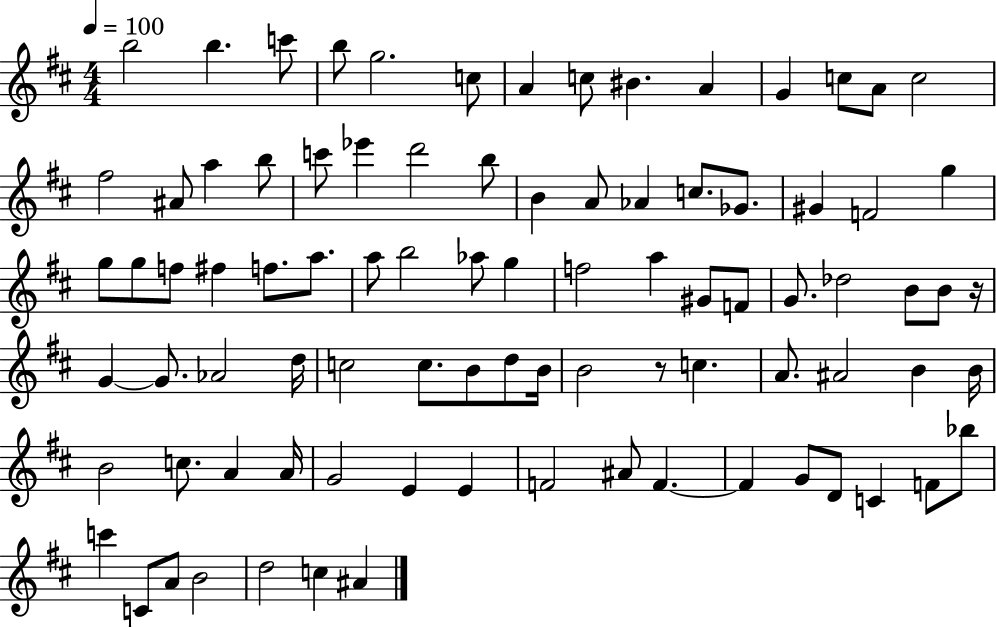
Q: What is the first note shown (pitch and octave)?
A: B5